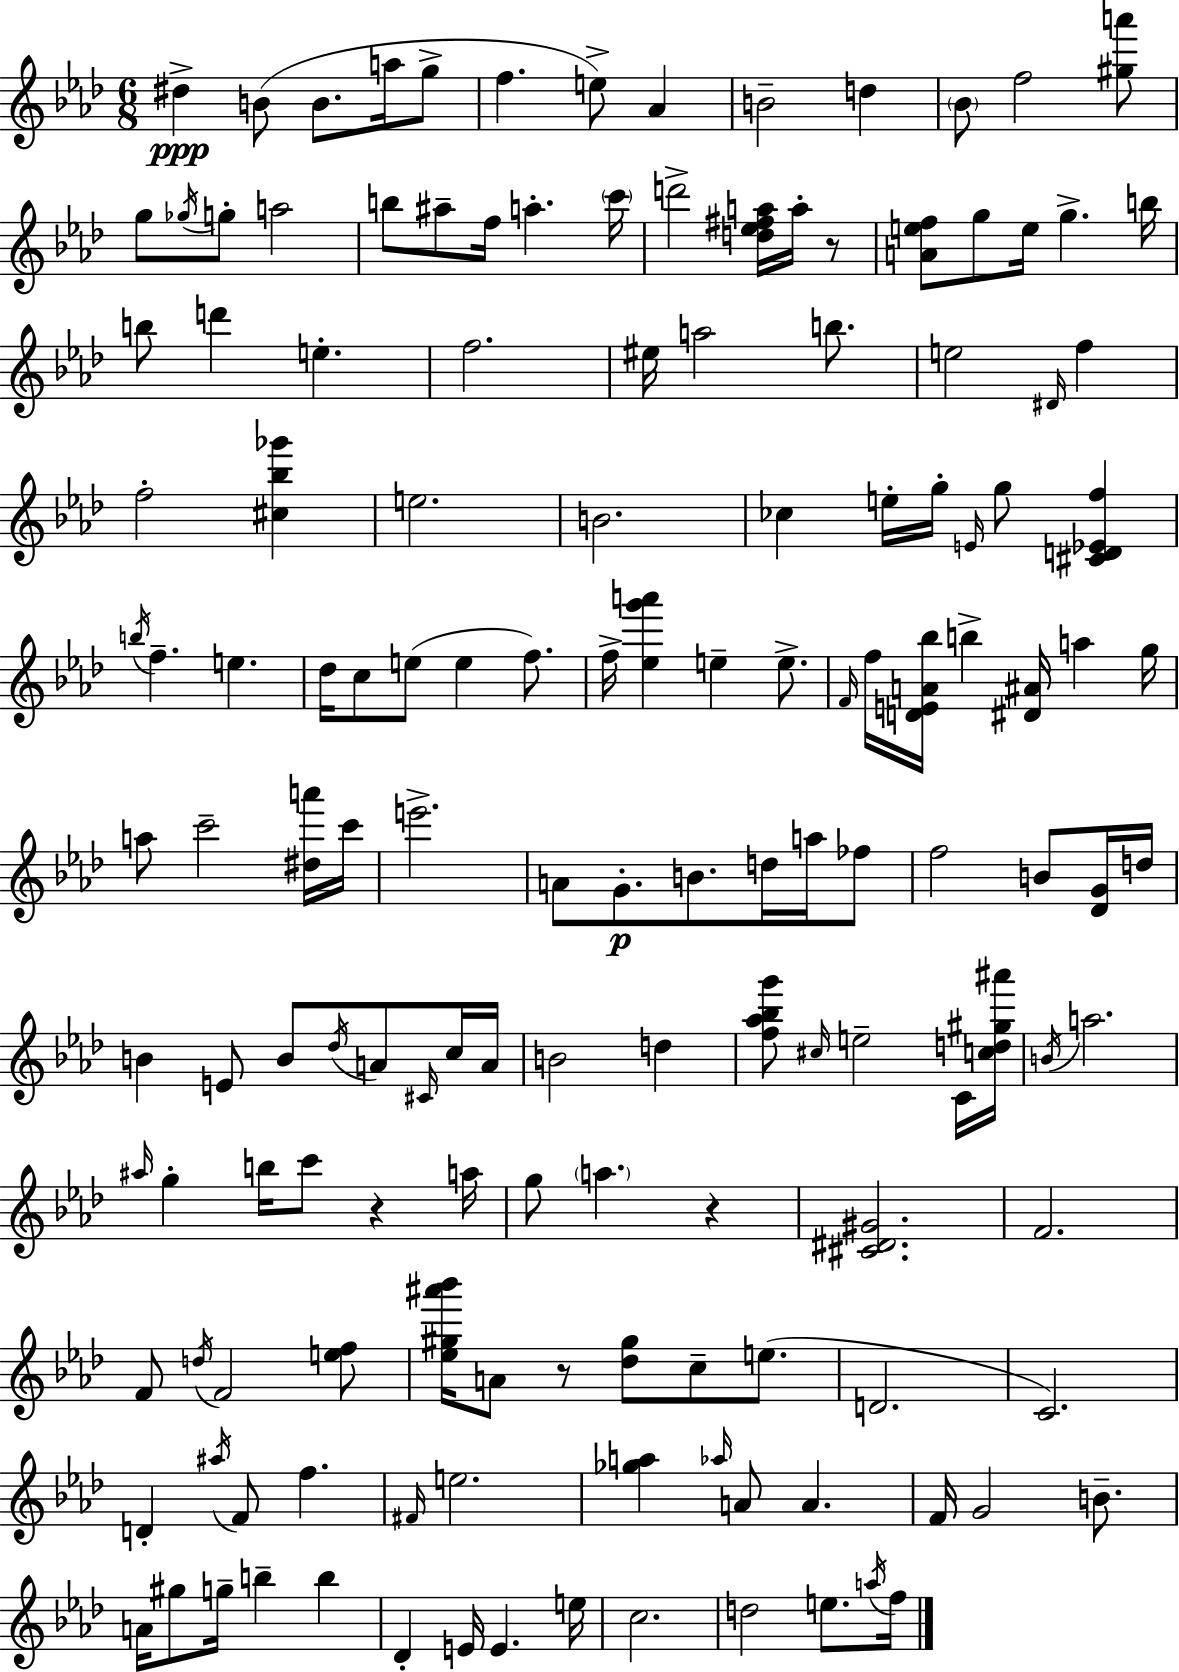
X:1
T:
M:6/8
L:1/8
K:Fm
!ppp!!accent!^d2 (=B =B3/2 =a/2 !accent!g | f3 !accent!=e) A2 | !tenuto!=B4 =d2 | B f4 [^g=a'] |
g {/_g/2} .=g =a4 | =b !tenuto!^a f/2 .=a3 c'/2 | !accent!=d'4 [=de^f=a]/2 .=a/2 z | [=A=ef] g =e/2 !accent!g3 =b/2 |
=b =d'2 .=e3 | f6 | ^e/2 =a4 =b3/2 | =e4 {^D/2} f2 |
.f4 [^cb_g']2 | =e6 | =B6 | _c2 .=e/2 .g/2 {=E/2} g [^C=D_Ef]2 |
{/=b/2} !tenuto!f3 =e3 | d/2 c (=e =e2 f3/2) | !accent!f/2 [eg'=a']2 !tenuto!=e2 !accent!=e3/2 | {F/2} f/2 [=D=E=Ab]/2 !accent!=b2 [^D^A]/2 =a2 g/2 |
=a !tenuto!c'4 [^d=a']/2 c'/2 | !accent!=e'6 | =A !p!.G3/2 =B3/2 =d/2 =a/2 _f | f4 =B [DG]/2 =d/2 |
=B2 =E =B {/d/2} =A {^C/2} =c/2 =A/2 | =B4 =d2 | [fabg'] {^c/2} !tenuto!=e4 =C/2 [=c=d^g^a']/2 | {/=B/2} =a6 |
{^a/2} .g2 =b/2 c' z2 =a/2 | g =a3 z2 | [^C^D^G]6 | F6 |
F {/=d/2} F4 [=ef] | [e^g^a'b']/2 =A z [d^g] !tenuto!c (=e3/2 | =D6 | C6) |
.=D2 {/^a/2} F f3 | {^F/2} =e6 | [_g=a]2 {_a/2} =A =A3 | F/2 G4 !tenuto!=B3/2 |
=A/2 ^g !tenuto!=g/2 !tenuto!=b2 =b2 | .D2 =E/2 =E3 =e/2 | c6 | =d4 =e3/2 {/=a/2} f/2 |]